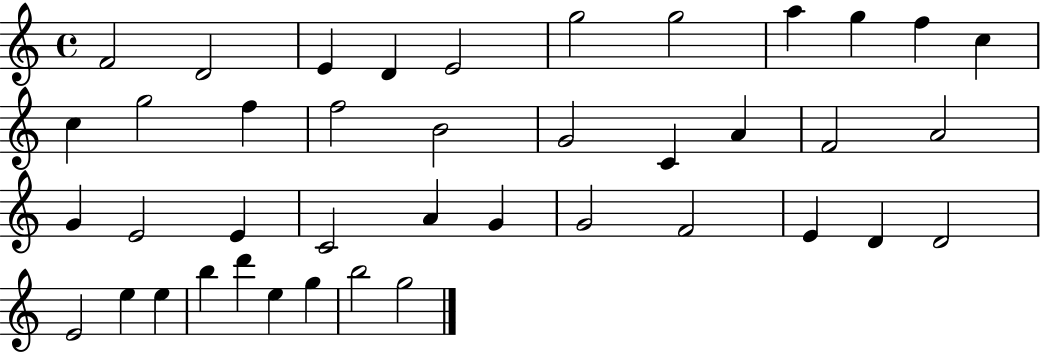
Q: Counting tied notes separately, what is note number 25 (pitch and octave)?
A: C4